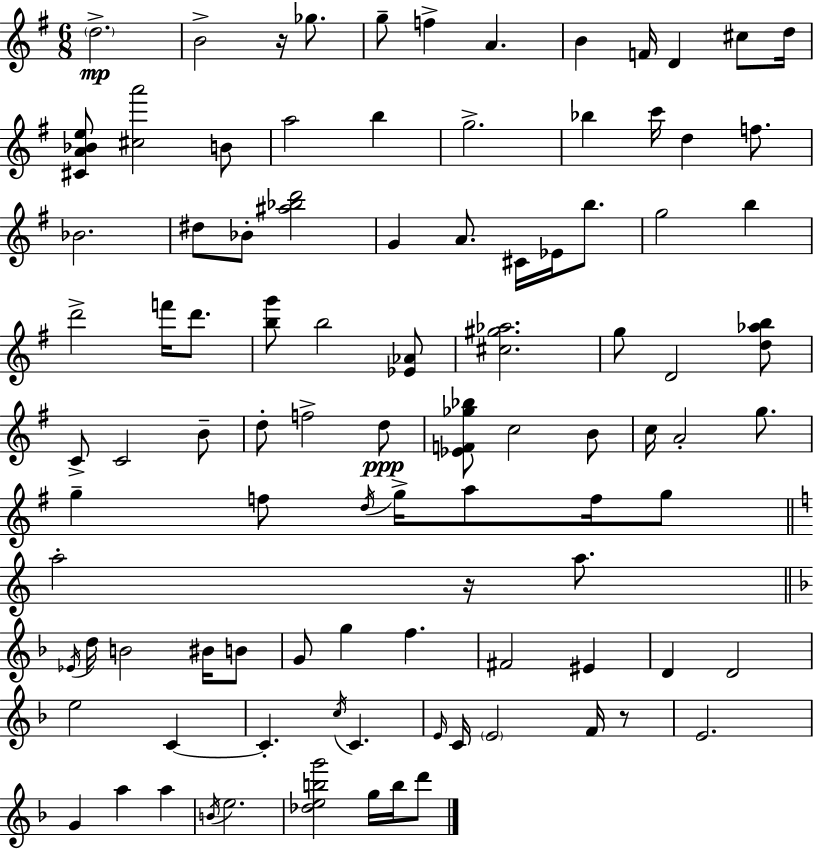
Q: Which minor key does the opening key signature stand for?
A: E minor